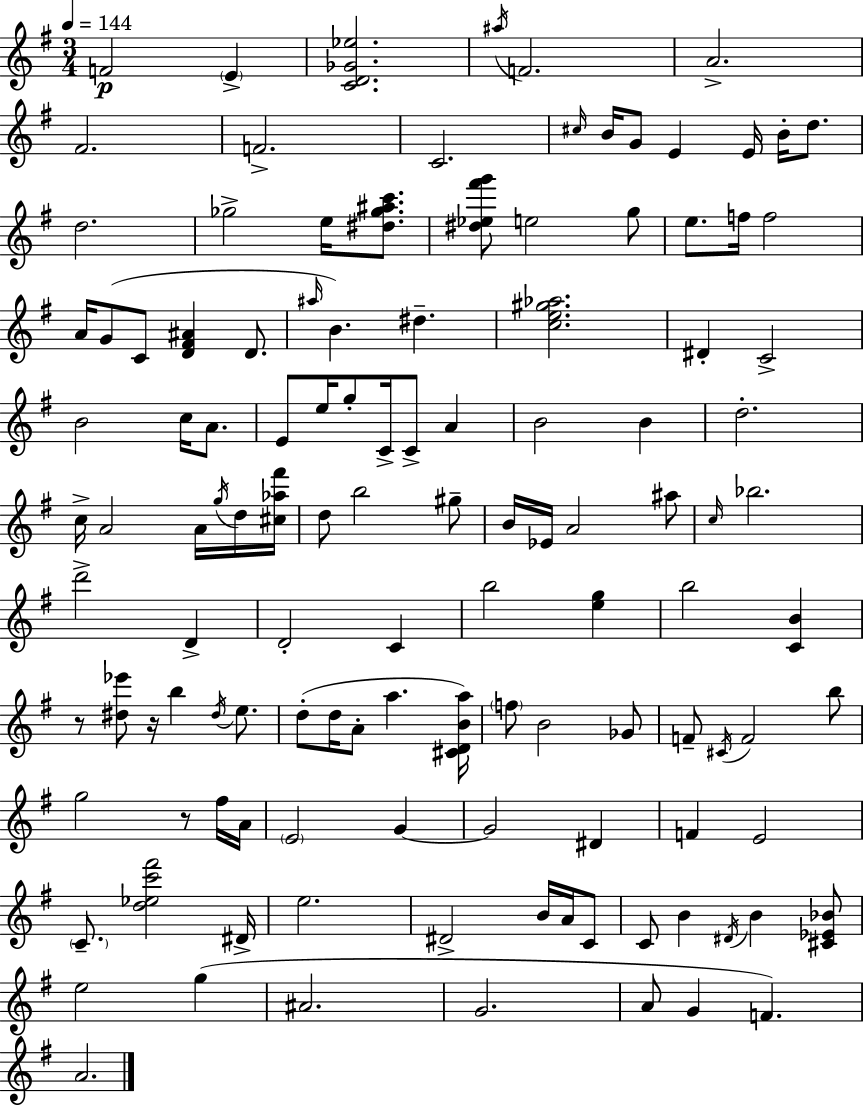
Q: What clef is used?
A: treble